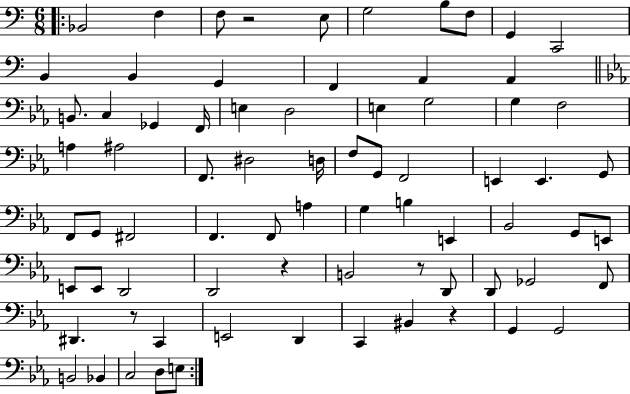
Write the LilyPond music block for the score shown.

{
  \clef bass
  \numericTimeSignature
  \time 6/8
  \key c \major
  \repeat volta 2 { \bar ".|:" bes,2 f4 | f8 r2 e8 | g2 b8 f8 | g,4 c,2 | \break b,4 b,4 g,4 | f,4 a,4 a,4 | \bar "||" \break \key ees \major b,8. c4 ges,4 f,16 | e4 d2 | e4 g2 | g4 f2 | \break a4 ais2 | f,8. dis2 d16 | f8 g,8 f,2 | e,4 e,4. g,8 | \break f,8 g,8 fis,2 | f,4. f,8 a4 | g4 b4 e,4 | bes,2 g,8 e,8 | \break e,8 e,8 d,2 | d,2 r4 | b,2 r8 d,8 | d,8 ges,2 f,8 | \break dis,4. r8 c,4 | e,2 d,4 | c,4 bis,4 r4 | g,4 g,2 | \break b,2 bes,4 | c2 d8 e8 | }
}